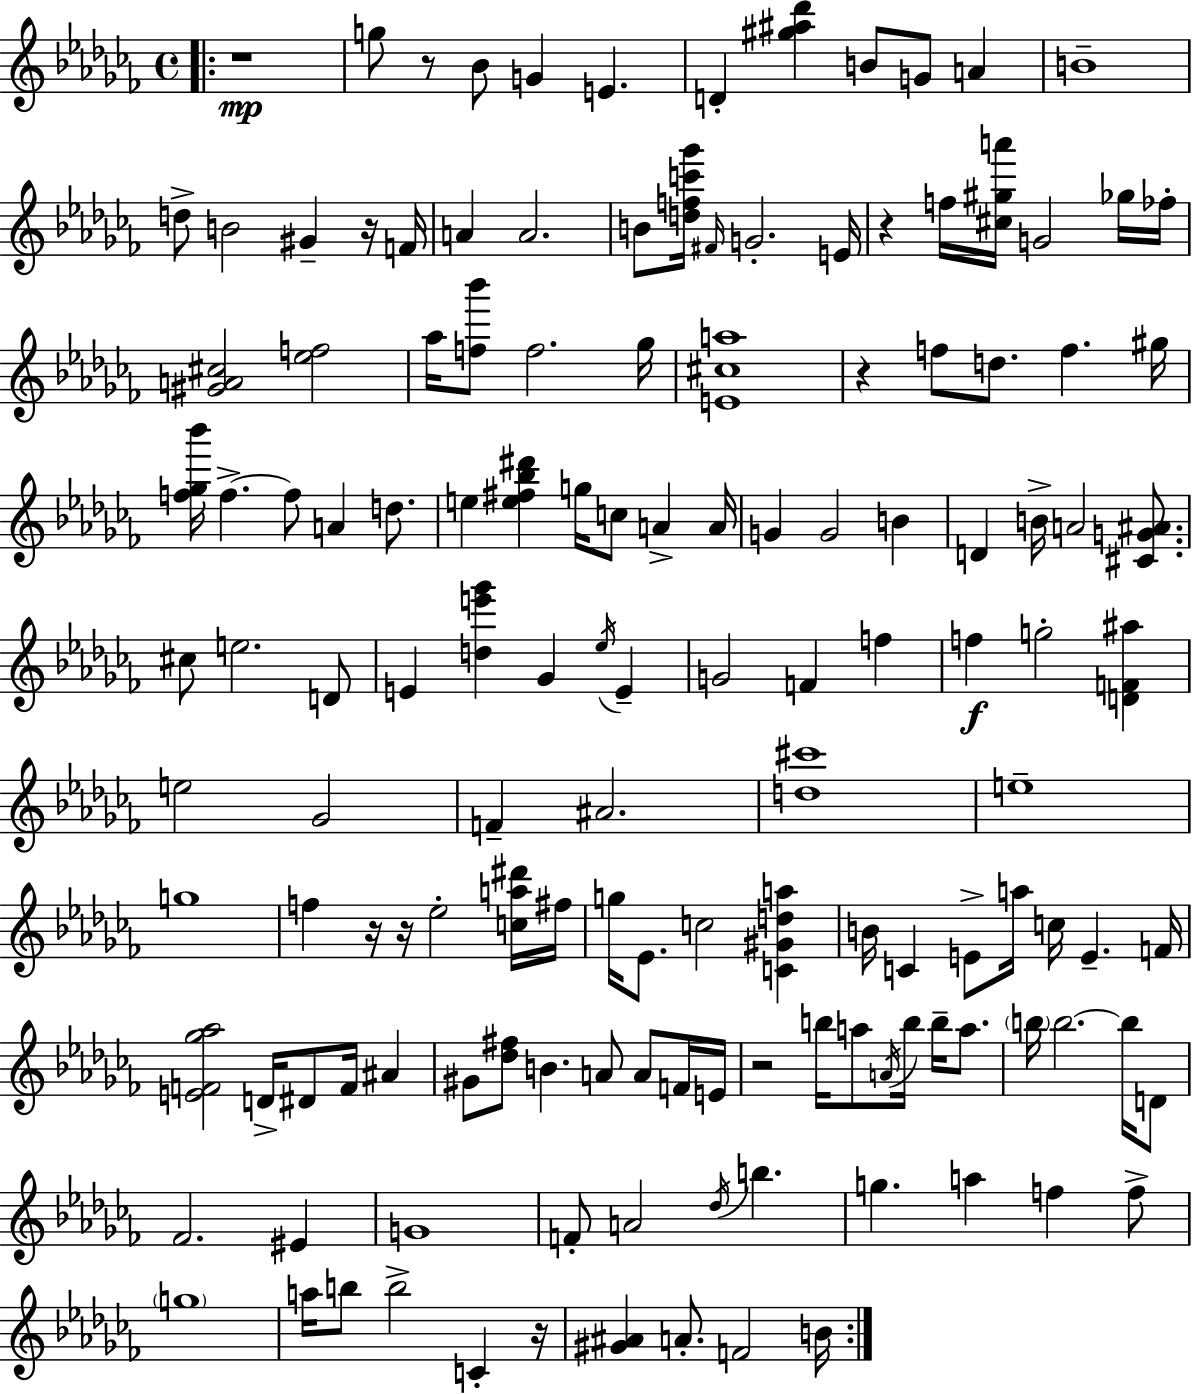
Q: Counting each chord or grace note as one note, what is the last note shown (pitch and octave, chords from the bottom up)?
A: B4